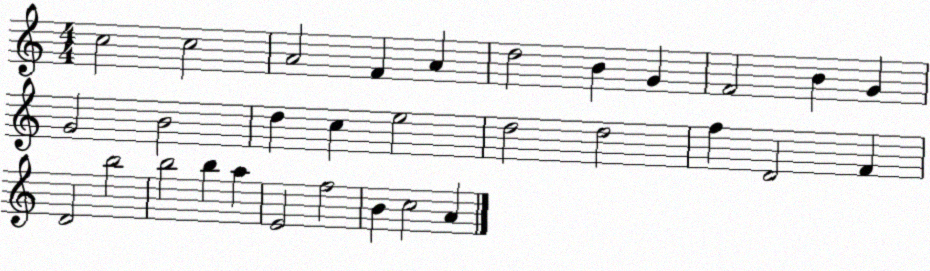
X:1
T:
M:4/4
L:1/8
K:C
c4 c4 | A4 F2 A2 | d4 B2 G2 | F4 B2 G2 |
G4 B4 | d2 c2 e4 | d4 d4 | f2 D4 F2 |
D4 b4 | b4 b2 a2 | E4 f4 | B2 c4 A2 |]